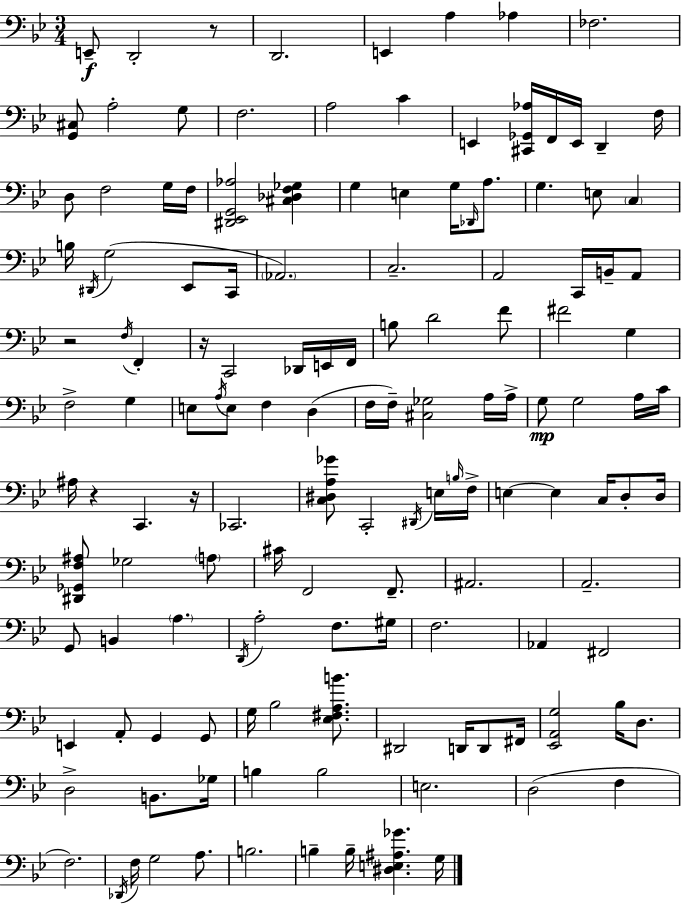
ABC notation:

X:1
T:
M:3/4
L:1/8
K:Gm clef=bass
!f!!tenuto!=E,, .D,,4 z | D,,6 | =E,,2 A,2 _A,2 | _F,6 |
[G,,^C,] .A,4 G, | F,6 | A,4 C2 | =E,,2 [^C,,_G,,_A,]/2 F,,/2 =E,,/2 !tenuto!D,,2 F,/2 |
D, F,4 G,/2 F,/2 | [^D,,E,,G,,_A,]4 [^C,_D,F,_G,]2 | G,2 =E,2 G,/2 {_D,,/2} A,3/2 | G,3 =E, C,2 |
=B,/2 {/^D,,/2} (G,4 E,, C,,/2 | _A,,6) | !tenuto!C,6 | A,,4 C,,/2 !tenuto!=B,,/2 A,, |
z4 {/F,/2} .F,,2 | z/2 C,,4 _D,,/2 =E,,/2 F,,/2 | =B, D4 F | ^F4 G,2 |
!accent!F,4 G,2 | =E, {/A,/2} =E, F,2 (D,2 | F,/2 !tenuto!F,/2) [^C,_G,]4 A,/2 !accent!A,/2 | !mp!G, G,4 A,/2 C/2 |
^A,/2 z2 C,,3 z/2 | _C,,6 | [C,^D,A,_G] .C,,4 {/^D,,/2} =E,/2 {=B,/2} !accent!F,/2 | =E,2- =E,2 C,/2 .D, D,/2 |
[^D,,_G,,F,^A,] _G,4 =A, | ^C/2 F,,4 !tenuto!F,,3/2 | ^A,,6 | !tenuto!A,,6 |
G,, =B,,2 A,3 | {/D,,/2} .A,4 F,3/2 ^G,/2 | F,6 | _A,,2 ^F,,4 |
=E,,2 .A,, G,,2 G,, | G,/2 B,4 [E,^F,A,=B]3/2 | ^D,,4 =D,,/2 =D,, ^F,,/2 | [E,,A,,G,]4 B,/2 D,3/2 |
!accent!D,4 =B,,3/2 _G,/2 | =B,2 =B,4 | =E,6 | (D,4 F,2 |
F,6) | {/_D,,/2} F,/2 G,4 A,3/2 | =B,6 | !tenuto!=B,2 !tenuto!=B,/2 [^D,=E,^A,_G]3 =G,/2 |]